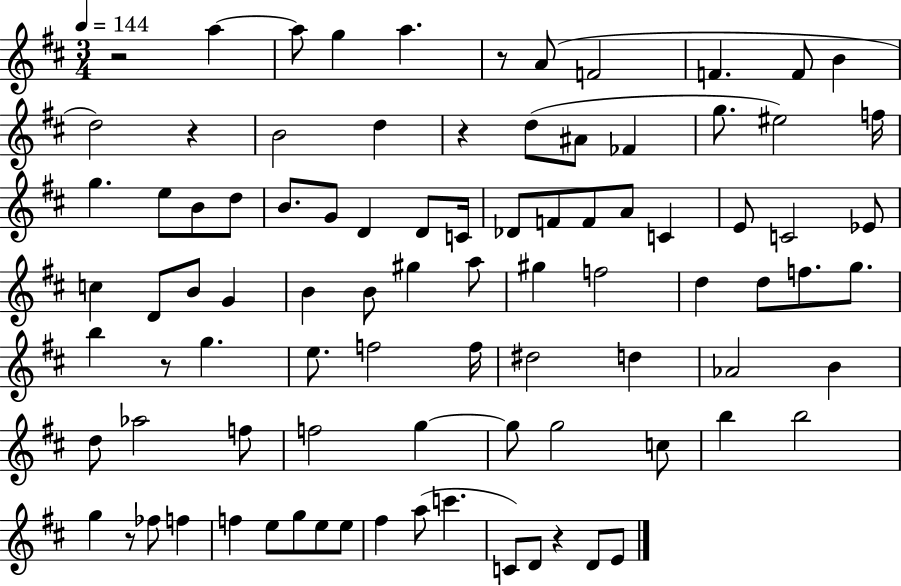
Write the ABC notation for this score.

X:1
T:
M:3/4
L:1/8
Q:1/4=144
K:D
z4 a2- | a g2 a3 | z (A =F4 | =F3 =F B2 |
d4) z2 | B4 d2 | z2 (d ^A _F2 | g3/2 ^e4) =f/2 |
g3 e B d | B3/2 G D2 D =C/2 | _D =F =F A =C2 | E =C4 _E |
=c2 D B G2 | B2 B ^g2 a | ^g2 =f4 | d2 d =f3/2 g3/2 |
b2 z g3 | e3/2 =f4 =f/2 | ^d4 =d2 | _A4 B2 |
d _a4 =f | =f4 g2- | g g4 =c | b2 b4 |
g2 z _f =f2 | =f2 e g e e | f2 (a =c'3 | =C) D z2 D E |]